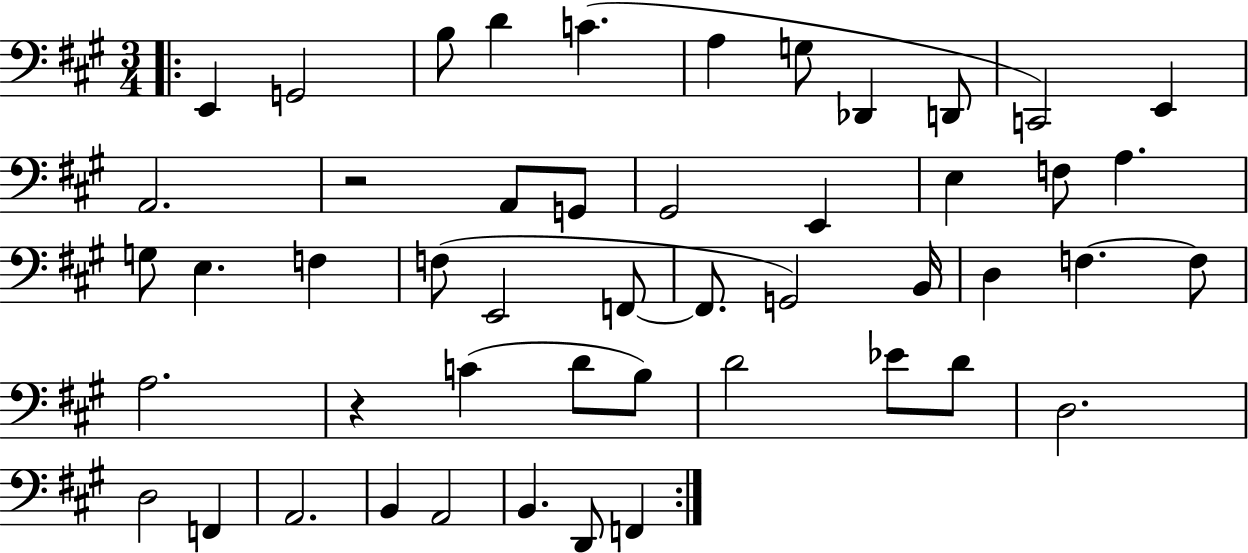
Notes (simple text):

E2/q G2/h B3/e D4/q C4/q. A3/q G3/e Db2/q D2/e C2/h E2/q A2/h. R/h A2/e G2/e G#2/h E2/q E3/q F3/e A3/q. G3/e E3/q. F3/q F3/e E2/h F2/e F2/e. G2/h B2/s D3/q F3/q. F3/e A3/h. R/q C4/q D4/e B3/e D4/h Eb4/e D4/e D3/h. D3/h F2/q A2/h. B2/q A2/h B2/q. D2/e F2/q